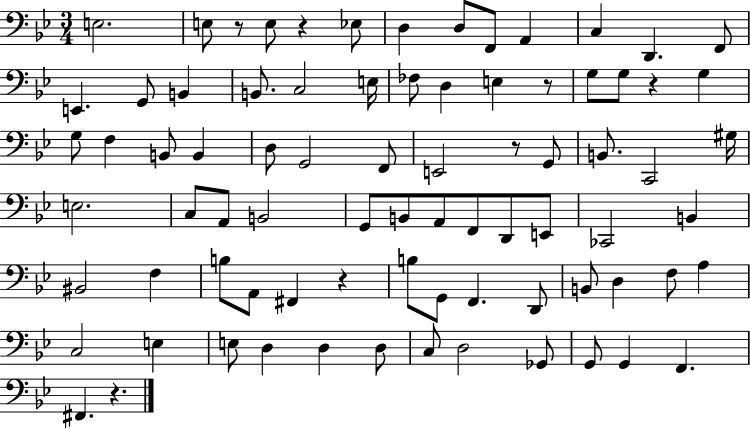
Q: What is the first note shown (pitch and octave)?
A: E3